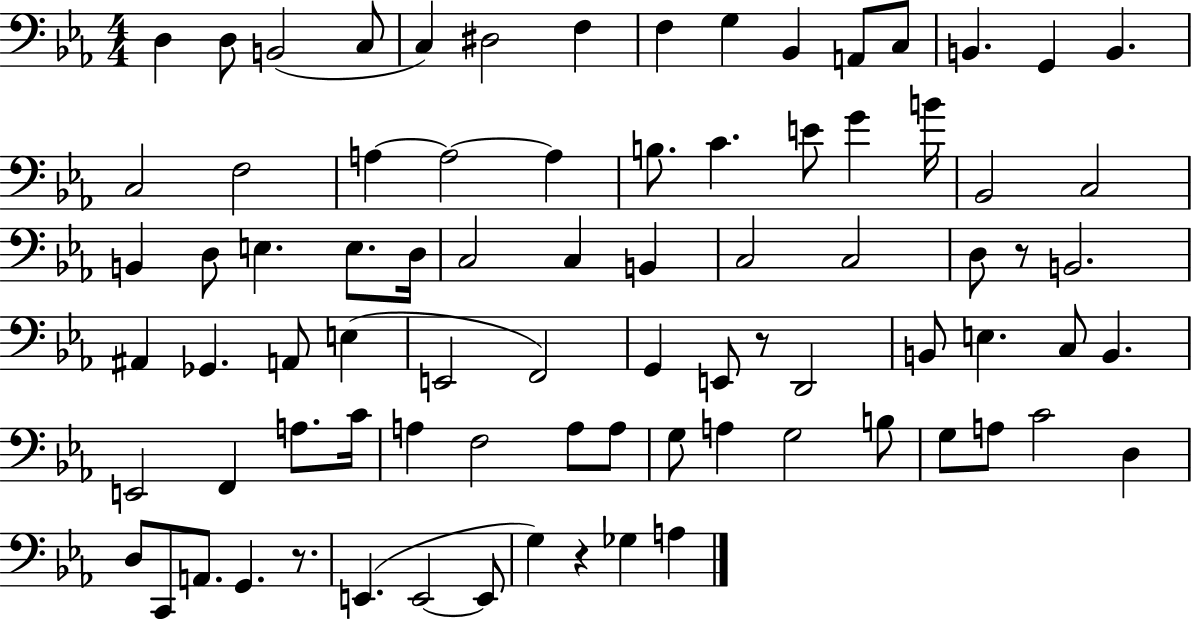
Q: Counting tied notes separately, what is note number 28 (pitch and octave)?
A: B2